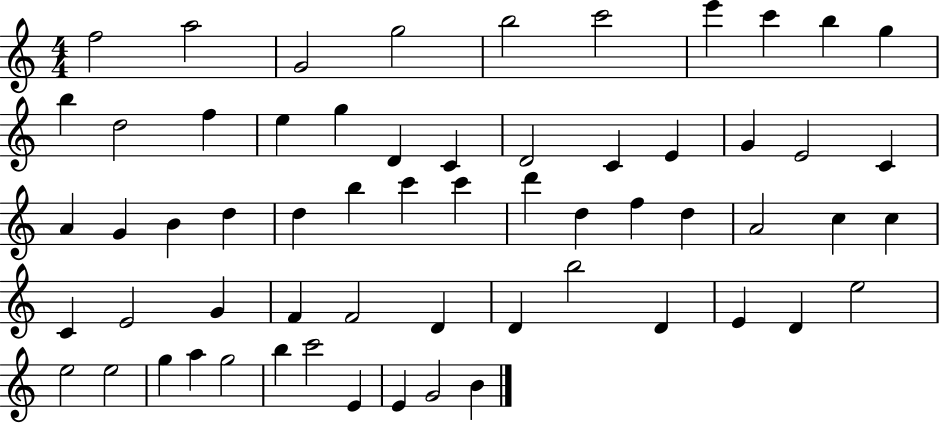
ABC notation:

X:1
T:
M:4/4
L:1/8
K:C
f4 a4 | G4 g4 | b4 c'4 | e'2 c'2 b2 g2 |
b2 d4 f2 | e2 g2 D2 C2 | D4 C2 E2 | G2 E4 C2 |
A2 G2 B2 d2 | d2 b2 c'2 c'2 | d'2 d2 f2 d2 | A4 c2 c2 |
C2 E4 G2 | F2 F4 D2 | D2 b4 D2 | E2 D2 e4 |
e4 e4 | g2 a2 g4 | b2 c'4 E2 | E2 G4 B2 |]